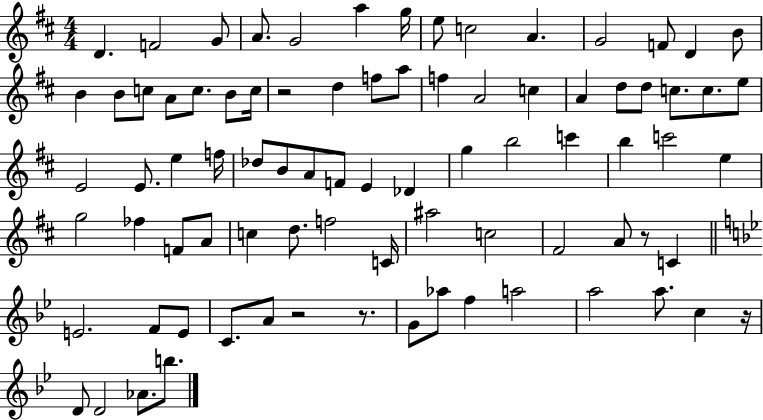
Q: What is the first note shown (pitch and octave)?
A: D4